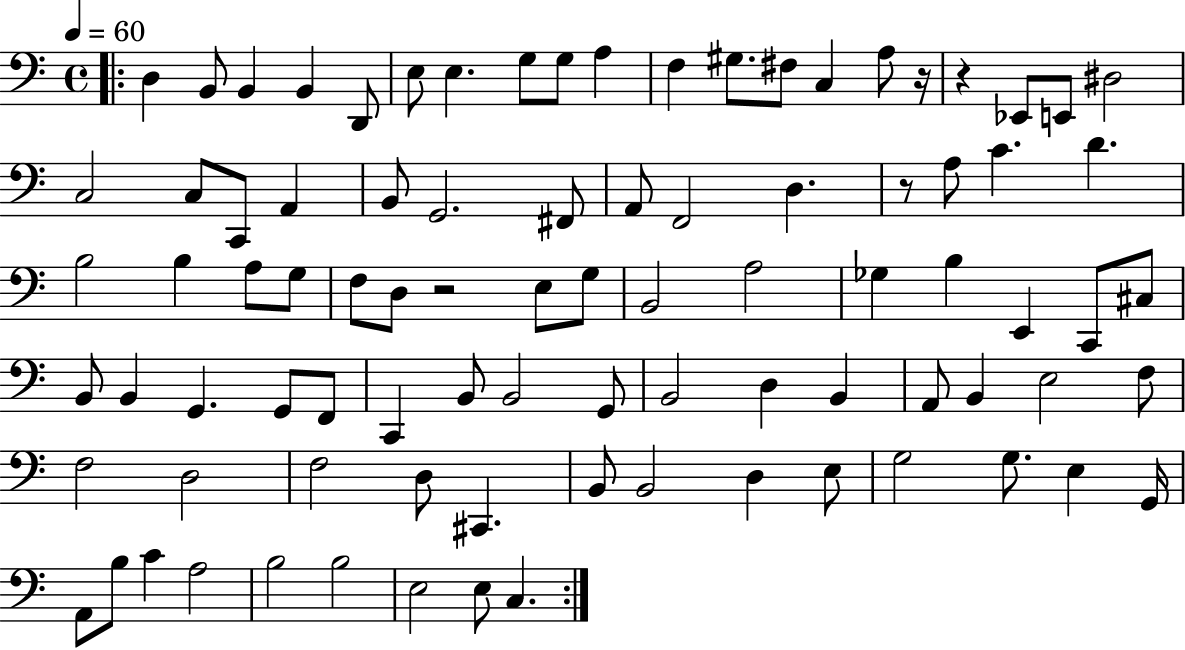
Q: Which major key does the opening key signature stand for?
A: C major